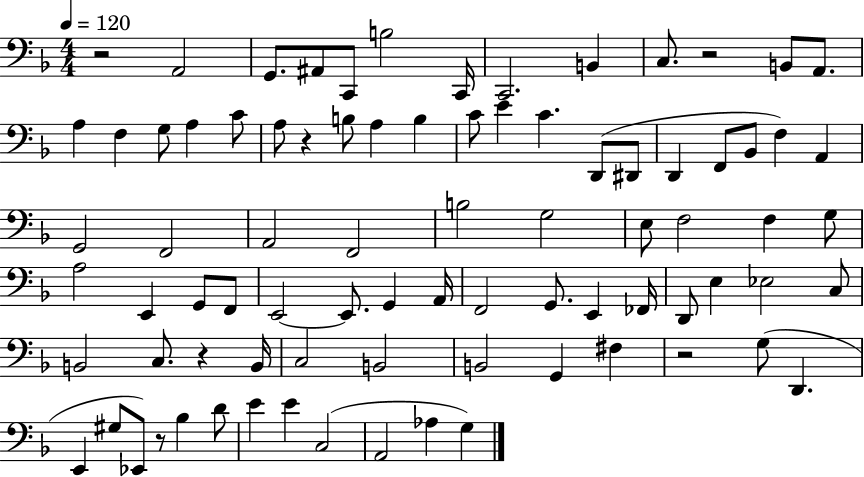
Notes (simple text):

R/h A2/h G2/e. A#2/e C2/e B3/h C2/s C2/h. B2/q C3/e. R/h B2/e A2/e. A3/q F3/q G3/e A3/q C4/e A3/e R/q B3/e A3/q B3/q C4/e E4/q C4/q. D2/e D#2/e D2/q F2/e Bb2/e F3/q A2/q G2/h F2/h A2/h F2/h B3/h G3/h E3/e F3/h F3/q G3/e A3/h E2/q G2/e F2/e E2/h E2/e. G2/q A2/s F2/h G2/e. E2/q Fb2/s D2/e E3/q Eb3/h C3/e B2/h C3/e. R/q B2/s C3/h B2/h B2/h G2/q F#3/q R/h G3/e D2/q. E2/q G#3/e Eb2/e R/e Bb3/q D4/e E4/q E4/q C3/h A2/h Ab3/q G3/q